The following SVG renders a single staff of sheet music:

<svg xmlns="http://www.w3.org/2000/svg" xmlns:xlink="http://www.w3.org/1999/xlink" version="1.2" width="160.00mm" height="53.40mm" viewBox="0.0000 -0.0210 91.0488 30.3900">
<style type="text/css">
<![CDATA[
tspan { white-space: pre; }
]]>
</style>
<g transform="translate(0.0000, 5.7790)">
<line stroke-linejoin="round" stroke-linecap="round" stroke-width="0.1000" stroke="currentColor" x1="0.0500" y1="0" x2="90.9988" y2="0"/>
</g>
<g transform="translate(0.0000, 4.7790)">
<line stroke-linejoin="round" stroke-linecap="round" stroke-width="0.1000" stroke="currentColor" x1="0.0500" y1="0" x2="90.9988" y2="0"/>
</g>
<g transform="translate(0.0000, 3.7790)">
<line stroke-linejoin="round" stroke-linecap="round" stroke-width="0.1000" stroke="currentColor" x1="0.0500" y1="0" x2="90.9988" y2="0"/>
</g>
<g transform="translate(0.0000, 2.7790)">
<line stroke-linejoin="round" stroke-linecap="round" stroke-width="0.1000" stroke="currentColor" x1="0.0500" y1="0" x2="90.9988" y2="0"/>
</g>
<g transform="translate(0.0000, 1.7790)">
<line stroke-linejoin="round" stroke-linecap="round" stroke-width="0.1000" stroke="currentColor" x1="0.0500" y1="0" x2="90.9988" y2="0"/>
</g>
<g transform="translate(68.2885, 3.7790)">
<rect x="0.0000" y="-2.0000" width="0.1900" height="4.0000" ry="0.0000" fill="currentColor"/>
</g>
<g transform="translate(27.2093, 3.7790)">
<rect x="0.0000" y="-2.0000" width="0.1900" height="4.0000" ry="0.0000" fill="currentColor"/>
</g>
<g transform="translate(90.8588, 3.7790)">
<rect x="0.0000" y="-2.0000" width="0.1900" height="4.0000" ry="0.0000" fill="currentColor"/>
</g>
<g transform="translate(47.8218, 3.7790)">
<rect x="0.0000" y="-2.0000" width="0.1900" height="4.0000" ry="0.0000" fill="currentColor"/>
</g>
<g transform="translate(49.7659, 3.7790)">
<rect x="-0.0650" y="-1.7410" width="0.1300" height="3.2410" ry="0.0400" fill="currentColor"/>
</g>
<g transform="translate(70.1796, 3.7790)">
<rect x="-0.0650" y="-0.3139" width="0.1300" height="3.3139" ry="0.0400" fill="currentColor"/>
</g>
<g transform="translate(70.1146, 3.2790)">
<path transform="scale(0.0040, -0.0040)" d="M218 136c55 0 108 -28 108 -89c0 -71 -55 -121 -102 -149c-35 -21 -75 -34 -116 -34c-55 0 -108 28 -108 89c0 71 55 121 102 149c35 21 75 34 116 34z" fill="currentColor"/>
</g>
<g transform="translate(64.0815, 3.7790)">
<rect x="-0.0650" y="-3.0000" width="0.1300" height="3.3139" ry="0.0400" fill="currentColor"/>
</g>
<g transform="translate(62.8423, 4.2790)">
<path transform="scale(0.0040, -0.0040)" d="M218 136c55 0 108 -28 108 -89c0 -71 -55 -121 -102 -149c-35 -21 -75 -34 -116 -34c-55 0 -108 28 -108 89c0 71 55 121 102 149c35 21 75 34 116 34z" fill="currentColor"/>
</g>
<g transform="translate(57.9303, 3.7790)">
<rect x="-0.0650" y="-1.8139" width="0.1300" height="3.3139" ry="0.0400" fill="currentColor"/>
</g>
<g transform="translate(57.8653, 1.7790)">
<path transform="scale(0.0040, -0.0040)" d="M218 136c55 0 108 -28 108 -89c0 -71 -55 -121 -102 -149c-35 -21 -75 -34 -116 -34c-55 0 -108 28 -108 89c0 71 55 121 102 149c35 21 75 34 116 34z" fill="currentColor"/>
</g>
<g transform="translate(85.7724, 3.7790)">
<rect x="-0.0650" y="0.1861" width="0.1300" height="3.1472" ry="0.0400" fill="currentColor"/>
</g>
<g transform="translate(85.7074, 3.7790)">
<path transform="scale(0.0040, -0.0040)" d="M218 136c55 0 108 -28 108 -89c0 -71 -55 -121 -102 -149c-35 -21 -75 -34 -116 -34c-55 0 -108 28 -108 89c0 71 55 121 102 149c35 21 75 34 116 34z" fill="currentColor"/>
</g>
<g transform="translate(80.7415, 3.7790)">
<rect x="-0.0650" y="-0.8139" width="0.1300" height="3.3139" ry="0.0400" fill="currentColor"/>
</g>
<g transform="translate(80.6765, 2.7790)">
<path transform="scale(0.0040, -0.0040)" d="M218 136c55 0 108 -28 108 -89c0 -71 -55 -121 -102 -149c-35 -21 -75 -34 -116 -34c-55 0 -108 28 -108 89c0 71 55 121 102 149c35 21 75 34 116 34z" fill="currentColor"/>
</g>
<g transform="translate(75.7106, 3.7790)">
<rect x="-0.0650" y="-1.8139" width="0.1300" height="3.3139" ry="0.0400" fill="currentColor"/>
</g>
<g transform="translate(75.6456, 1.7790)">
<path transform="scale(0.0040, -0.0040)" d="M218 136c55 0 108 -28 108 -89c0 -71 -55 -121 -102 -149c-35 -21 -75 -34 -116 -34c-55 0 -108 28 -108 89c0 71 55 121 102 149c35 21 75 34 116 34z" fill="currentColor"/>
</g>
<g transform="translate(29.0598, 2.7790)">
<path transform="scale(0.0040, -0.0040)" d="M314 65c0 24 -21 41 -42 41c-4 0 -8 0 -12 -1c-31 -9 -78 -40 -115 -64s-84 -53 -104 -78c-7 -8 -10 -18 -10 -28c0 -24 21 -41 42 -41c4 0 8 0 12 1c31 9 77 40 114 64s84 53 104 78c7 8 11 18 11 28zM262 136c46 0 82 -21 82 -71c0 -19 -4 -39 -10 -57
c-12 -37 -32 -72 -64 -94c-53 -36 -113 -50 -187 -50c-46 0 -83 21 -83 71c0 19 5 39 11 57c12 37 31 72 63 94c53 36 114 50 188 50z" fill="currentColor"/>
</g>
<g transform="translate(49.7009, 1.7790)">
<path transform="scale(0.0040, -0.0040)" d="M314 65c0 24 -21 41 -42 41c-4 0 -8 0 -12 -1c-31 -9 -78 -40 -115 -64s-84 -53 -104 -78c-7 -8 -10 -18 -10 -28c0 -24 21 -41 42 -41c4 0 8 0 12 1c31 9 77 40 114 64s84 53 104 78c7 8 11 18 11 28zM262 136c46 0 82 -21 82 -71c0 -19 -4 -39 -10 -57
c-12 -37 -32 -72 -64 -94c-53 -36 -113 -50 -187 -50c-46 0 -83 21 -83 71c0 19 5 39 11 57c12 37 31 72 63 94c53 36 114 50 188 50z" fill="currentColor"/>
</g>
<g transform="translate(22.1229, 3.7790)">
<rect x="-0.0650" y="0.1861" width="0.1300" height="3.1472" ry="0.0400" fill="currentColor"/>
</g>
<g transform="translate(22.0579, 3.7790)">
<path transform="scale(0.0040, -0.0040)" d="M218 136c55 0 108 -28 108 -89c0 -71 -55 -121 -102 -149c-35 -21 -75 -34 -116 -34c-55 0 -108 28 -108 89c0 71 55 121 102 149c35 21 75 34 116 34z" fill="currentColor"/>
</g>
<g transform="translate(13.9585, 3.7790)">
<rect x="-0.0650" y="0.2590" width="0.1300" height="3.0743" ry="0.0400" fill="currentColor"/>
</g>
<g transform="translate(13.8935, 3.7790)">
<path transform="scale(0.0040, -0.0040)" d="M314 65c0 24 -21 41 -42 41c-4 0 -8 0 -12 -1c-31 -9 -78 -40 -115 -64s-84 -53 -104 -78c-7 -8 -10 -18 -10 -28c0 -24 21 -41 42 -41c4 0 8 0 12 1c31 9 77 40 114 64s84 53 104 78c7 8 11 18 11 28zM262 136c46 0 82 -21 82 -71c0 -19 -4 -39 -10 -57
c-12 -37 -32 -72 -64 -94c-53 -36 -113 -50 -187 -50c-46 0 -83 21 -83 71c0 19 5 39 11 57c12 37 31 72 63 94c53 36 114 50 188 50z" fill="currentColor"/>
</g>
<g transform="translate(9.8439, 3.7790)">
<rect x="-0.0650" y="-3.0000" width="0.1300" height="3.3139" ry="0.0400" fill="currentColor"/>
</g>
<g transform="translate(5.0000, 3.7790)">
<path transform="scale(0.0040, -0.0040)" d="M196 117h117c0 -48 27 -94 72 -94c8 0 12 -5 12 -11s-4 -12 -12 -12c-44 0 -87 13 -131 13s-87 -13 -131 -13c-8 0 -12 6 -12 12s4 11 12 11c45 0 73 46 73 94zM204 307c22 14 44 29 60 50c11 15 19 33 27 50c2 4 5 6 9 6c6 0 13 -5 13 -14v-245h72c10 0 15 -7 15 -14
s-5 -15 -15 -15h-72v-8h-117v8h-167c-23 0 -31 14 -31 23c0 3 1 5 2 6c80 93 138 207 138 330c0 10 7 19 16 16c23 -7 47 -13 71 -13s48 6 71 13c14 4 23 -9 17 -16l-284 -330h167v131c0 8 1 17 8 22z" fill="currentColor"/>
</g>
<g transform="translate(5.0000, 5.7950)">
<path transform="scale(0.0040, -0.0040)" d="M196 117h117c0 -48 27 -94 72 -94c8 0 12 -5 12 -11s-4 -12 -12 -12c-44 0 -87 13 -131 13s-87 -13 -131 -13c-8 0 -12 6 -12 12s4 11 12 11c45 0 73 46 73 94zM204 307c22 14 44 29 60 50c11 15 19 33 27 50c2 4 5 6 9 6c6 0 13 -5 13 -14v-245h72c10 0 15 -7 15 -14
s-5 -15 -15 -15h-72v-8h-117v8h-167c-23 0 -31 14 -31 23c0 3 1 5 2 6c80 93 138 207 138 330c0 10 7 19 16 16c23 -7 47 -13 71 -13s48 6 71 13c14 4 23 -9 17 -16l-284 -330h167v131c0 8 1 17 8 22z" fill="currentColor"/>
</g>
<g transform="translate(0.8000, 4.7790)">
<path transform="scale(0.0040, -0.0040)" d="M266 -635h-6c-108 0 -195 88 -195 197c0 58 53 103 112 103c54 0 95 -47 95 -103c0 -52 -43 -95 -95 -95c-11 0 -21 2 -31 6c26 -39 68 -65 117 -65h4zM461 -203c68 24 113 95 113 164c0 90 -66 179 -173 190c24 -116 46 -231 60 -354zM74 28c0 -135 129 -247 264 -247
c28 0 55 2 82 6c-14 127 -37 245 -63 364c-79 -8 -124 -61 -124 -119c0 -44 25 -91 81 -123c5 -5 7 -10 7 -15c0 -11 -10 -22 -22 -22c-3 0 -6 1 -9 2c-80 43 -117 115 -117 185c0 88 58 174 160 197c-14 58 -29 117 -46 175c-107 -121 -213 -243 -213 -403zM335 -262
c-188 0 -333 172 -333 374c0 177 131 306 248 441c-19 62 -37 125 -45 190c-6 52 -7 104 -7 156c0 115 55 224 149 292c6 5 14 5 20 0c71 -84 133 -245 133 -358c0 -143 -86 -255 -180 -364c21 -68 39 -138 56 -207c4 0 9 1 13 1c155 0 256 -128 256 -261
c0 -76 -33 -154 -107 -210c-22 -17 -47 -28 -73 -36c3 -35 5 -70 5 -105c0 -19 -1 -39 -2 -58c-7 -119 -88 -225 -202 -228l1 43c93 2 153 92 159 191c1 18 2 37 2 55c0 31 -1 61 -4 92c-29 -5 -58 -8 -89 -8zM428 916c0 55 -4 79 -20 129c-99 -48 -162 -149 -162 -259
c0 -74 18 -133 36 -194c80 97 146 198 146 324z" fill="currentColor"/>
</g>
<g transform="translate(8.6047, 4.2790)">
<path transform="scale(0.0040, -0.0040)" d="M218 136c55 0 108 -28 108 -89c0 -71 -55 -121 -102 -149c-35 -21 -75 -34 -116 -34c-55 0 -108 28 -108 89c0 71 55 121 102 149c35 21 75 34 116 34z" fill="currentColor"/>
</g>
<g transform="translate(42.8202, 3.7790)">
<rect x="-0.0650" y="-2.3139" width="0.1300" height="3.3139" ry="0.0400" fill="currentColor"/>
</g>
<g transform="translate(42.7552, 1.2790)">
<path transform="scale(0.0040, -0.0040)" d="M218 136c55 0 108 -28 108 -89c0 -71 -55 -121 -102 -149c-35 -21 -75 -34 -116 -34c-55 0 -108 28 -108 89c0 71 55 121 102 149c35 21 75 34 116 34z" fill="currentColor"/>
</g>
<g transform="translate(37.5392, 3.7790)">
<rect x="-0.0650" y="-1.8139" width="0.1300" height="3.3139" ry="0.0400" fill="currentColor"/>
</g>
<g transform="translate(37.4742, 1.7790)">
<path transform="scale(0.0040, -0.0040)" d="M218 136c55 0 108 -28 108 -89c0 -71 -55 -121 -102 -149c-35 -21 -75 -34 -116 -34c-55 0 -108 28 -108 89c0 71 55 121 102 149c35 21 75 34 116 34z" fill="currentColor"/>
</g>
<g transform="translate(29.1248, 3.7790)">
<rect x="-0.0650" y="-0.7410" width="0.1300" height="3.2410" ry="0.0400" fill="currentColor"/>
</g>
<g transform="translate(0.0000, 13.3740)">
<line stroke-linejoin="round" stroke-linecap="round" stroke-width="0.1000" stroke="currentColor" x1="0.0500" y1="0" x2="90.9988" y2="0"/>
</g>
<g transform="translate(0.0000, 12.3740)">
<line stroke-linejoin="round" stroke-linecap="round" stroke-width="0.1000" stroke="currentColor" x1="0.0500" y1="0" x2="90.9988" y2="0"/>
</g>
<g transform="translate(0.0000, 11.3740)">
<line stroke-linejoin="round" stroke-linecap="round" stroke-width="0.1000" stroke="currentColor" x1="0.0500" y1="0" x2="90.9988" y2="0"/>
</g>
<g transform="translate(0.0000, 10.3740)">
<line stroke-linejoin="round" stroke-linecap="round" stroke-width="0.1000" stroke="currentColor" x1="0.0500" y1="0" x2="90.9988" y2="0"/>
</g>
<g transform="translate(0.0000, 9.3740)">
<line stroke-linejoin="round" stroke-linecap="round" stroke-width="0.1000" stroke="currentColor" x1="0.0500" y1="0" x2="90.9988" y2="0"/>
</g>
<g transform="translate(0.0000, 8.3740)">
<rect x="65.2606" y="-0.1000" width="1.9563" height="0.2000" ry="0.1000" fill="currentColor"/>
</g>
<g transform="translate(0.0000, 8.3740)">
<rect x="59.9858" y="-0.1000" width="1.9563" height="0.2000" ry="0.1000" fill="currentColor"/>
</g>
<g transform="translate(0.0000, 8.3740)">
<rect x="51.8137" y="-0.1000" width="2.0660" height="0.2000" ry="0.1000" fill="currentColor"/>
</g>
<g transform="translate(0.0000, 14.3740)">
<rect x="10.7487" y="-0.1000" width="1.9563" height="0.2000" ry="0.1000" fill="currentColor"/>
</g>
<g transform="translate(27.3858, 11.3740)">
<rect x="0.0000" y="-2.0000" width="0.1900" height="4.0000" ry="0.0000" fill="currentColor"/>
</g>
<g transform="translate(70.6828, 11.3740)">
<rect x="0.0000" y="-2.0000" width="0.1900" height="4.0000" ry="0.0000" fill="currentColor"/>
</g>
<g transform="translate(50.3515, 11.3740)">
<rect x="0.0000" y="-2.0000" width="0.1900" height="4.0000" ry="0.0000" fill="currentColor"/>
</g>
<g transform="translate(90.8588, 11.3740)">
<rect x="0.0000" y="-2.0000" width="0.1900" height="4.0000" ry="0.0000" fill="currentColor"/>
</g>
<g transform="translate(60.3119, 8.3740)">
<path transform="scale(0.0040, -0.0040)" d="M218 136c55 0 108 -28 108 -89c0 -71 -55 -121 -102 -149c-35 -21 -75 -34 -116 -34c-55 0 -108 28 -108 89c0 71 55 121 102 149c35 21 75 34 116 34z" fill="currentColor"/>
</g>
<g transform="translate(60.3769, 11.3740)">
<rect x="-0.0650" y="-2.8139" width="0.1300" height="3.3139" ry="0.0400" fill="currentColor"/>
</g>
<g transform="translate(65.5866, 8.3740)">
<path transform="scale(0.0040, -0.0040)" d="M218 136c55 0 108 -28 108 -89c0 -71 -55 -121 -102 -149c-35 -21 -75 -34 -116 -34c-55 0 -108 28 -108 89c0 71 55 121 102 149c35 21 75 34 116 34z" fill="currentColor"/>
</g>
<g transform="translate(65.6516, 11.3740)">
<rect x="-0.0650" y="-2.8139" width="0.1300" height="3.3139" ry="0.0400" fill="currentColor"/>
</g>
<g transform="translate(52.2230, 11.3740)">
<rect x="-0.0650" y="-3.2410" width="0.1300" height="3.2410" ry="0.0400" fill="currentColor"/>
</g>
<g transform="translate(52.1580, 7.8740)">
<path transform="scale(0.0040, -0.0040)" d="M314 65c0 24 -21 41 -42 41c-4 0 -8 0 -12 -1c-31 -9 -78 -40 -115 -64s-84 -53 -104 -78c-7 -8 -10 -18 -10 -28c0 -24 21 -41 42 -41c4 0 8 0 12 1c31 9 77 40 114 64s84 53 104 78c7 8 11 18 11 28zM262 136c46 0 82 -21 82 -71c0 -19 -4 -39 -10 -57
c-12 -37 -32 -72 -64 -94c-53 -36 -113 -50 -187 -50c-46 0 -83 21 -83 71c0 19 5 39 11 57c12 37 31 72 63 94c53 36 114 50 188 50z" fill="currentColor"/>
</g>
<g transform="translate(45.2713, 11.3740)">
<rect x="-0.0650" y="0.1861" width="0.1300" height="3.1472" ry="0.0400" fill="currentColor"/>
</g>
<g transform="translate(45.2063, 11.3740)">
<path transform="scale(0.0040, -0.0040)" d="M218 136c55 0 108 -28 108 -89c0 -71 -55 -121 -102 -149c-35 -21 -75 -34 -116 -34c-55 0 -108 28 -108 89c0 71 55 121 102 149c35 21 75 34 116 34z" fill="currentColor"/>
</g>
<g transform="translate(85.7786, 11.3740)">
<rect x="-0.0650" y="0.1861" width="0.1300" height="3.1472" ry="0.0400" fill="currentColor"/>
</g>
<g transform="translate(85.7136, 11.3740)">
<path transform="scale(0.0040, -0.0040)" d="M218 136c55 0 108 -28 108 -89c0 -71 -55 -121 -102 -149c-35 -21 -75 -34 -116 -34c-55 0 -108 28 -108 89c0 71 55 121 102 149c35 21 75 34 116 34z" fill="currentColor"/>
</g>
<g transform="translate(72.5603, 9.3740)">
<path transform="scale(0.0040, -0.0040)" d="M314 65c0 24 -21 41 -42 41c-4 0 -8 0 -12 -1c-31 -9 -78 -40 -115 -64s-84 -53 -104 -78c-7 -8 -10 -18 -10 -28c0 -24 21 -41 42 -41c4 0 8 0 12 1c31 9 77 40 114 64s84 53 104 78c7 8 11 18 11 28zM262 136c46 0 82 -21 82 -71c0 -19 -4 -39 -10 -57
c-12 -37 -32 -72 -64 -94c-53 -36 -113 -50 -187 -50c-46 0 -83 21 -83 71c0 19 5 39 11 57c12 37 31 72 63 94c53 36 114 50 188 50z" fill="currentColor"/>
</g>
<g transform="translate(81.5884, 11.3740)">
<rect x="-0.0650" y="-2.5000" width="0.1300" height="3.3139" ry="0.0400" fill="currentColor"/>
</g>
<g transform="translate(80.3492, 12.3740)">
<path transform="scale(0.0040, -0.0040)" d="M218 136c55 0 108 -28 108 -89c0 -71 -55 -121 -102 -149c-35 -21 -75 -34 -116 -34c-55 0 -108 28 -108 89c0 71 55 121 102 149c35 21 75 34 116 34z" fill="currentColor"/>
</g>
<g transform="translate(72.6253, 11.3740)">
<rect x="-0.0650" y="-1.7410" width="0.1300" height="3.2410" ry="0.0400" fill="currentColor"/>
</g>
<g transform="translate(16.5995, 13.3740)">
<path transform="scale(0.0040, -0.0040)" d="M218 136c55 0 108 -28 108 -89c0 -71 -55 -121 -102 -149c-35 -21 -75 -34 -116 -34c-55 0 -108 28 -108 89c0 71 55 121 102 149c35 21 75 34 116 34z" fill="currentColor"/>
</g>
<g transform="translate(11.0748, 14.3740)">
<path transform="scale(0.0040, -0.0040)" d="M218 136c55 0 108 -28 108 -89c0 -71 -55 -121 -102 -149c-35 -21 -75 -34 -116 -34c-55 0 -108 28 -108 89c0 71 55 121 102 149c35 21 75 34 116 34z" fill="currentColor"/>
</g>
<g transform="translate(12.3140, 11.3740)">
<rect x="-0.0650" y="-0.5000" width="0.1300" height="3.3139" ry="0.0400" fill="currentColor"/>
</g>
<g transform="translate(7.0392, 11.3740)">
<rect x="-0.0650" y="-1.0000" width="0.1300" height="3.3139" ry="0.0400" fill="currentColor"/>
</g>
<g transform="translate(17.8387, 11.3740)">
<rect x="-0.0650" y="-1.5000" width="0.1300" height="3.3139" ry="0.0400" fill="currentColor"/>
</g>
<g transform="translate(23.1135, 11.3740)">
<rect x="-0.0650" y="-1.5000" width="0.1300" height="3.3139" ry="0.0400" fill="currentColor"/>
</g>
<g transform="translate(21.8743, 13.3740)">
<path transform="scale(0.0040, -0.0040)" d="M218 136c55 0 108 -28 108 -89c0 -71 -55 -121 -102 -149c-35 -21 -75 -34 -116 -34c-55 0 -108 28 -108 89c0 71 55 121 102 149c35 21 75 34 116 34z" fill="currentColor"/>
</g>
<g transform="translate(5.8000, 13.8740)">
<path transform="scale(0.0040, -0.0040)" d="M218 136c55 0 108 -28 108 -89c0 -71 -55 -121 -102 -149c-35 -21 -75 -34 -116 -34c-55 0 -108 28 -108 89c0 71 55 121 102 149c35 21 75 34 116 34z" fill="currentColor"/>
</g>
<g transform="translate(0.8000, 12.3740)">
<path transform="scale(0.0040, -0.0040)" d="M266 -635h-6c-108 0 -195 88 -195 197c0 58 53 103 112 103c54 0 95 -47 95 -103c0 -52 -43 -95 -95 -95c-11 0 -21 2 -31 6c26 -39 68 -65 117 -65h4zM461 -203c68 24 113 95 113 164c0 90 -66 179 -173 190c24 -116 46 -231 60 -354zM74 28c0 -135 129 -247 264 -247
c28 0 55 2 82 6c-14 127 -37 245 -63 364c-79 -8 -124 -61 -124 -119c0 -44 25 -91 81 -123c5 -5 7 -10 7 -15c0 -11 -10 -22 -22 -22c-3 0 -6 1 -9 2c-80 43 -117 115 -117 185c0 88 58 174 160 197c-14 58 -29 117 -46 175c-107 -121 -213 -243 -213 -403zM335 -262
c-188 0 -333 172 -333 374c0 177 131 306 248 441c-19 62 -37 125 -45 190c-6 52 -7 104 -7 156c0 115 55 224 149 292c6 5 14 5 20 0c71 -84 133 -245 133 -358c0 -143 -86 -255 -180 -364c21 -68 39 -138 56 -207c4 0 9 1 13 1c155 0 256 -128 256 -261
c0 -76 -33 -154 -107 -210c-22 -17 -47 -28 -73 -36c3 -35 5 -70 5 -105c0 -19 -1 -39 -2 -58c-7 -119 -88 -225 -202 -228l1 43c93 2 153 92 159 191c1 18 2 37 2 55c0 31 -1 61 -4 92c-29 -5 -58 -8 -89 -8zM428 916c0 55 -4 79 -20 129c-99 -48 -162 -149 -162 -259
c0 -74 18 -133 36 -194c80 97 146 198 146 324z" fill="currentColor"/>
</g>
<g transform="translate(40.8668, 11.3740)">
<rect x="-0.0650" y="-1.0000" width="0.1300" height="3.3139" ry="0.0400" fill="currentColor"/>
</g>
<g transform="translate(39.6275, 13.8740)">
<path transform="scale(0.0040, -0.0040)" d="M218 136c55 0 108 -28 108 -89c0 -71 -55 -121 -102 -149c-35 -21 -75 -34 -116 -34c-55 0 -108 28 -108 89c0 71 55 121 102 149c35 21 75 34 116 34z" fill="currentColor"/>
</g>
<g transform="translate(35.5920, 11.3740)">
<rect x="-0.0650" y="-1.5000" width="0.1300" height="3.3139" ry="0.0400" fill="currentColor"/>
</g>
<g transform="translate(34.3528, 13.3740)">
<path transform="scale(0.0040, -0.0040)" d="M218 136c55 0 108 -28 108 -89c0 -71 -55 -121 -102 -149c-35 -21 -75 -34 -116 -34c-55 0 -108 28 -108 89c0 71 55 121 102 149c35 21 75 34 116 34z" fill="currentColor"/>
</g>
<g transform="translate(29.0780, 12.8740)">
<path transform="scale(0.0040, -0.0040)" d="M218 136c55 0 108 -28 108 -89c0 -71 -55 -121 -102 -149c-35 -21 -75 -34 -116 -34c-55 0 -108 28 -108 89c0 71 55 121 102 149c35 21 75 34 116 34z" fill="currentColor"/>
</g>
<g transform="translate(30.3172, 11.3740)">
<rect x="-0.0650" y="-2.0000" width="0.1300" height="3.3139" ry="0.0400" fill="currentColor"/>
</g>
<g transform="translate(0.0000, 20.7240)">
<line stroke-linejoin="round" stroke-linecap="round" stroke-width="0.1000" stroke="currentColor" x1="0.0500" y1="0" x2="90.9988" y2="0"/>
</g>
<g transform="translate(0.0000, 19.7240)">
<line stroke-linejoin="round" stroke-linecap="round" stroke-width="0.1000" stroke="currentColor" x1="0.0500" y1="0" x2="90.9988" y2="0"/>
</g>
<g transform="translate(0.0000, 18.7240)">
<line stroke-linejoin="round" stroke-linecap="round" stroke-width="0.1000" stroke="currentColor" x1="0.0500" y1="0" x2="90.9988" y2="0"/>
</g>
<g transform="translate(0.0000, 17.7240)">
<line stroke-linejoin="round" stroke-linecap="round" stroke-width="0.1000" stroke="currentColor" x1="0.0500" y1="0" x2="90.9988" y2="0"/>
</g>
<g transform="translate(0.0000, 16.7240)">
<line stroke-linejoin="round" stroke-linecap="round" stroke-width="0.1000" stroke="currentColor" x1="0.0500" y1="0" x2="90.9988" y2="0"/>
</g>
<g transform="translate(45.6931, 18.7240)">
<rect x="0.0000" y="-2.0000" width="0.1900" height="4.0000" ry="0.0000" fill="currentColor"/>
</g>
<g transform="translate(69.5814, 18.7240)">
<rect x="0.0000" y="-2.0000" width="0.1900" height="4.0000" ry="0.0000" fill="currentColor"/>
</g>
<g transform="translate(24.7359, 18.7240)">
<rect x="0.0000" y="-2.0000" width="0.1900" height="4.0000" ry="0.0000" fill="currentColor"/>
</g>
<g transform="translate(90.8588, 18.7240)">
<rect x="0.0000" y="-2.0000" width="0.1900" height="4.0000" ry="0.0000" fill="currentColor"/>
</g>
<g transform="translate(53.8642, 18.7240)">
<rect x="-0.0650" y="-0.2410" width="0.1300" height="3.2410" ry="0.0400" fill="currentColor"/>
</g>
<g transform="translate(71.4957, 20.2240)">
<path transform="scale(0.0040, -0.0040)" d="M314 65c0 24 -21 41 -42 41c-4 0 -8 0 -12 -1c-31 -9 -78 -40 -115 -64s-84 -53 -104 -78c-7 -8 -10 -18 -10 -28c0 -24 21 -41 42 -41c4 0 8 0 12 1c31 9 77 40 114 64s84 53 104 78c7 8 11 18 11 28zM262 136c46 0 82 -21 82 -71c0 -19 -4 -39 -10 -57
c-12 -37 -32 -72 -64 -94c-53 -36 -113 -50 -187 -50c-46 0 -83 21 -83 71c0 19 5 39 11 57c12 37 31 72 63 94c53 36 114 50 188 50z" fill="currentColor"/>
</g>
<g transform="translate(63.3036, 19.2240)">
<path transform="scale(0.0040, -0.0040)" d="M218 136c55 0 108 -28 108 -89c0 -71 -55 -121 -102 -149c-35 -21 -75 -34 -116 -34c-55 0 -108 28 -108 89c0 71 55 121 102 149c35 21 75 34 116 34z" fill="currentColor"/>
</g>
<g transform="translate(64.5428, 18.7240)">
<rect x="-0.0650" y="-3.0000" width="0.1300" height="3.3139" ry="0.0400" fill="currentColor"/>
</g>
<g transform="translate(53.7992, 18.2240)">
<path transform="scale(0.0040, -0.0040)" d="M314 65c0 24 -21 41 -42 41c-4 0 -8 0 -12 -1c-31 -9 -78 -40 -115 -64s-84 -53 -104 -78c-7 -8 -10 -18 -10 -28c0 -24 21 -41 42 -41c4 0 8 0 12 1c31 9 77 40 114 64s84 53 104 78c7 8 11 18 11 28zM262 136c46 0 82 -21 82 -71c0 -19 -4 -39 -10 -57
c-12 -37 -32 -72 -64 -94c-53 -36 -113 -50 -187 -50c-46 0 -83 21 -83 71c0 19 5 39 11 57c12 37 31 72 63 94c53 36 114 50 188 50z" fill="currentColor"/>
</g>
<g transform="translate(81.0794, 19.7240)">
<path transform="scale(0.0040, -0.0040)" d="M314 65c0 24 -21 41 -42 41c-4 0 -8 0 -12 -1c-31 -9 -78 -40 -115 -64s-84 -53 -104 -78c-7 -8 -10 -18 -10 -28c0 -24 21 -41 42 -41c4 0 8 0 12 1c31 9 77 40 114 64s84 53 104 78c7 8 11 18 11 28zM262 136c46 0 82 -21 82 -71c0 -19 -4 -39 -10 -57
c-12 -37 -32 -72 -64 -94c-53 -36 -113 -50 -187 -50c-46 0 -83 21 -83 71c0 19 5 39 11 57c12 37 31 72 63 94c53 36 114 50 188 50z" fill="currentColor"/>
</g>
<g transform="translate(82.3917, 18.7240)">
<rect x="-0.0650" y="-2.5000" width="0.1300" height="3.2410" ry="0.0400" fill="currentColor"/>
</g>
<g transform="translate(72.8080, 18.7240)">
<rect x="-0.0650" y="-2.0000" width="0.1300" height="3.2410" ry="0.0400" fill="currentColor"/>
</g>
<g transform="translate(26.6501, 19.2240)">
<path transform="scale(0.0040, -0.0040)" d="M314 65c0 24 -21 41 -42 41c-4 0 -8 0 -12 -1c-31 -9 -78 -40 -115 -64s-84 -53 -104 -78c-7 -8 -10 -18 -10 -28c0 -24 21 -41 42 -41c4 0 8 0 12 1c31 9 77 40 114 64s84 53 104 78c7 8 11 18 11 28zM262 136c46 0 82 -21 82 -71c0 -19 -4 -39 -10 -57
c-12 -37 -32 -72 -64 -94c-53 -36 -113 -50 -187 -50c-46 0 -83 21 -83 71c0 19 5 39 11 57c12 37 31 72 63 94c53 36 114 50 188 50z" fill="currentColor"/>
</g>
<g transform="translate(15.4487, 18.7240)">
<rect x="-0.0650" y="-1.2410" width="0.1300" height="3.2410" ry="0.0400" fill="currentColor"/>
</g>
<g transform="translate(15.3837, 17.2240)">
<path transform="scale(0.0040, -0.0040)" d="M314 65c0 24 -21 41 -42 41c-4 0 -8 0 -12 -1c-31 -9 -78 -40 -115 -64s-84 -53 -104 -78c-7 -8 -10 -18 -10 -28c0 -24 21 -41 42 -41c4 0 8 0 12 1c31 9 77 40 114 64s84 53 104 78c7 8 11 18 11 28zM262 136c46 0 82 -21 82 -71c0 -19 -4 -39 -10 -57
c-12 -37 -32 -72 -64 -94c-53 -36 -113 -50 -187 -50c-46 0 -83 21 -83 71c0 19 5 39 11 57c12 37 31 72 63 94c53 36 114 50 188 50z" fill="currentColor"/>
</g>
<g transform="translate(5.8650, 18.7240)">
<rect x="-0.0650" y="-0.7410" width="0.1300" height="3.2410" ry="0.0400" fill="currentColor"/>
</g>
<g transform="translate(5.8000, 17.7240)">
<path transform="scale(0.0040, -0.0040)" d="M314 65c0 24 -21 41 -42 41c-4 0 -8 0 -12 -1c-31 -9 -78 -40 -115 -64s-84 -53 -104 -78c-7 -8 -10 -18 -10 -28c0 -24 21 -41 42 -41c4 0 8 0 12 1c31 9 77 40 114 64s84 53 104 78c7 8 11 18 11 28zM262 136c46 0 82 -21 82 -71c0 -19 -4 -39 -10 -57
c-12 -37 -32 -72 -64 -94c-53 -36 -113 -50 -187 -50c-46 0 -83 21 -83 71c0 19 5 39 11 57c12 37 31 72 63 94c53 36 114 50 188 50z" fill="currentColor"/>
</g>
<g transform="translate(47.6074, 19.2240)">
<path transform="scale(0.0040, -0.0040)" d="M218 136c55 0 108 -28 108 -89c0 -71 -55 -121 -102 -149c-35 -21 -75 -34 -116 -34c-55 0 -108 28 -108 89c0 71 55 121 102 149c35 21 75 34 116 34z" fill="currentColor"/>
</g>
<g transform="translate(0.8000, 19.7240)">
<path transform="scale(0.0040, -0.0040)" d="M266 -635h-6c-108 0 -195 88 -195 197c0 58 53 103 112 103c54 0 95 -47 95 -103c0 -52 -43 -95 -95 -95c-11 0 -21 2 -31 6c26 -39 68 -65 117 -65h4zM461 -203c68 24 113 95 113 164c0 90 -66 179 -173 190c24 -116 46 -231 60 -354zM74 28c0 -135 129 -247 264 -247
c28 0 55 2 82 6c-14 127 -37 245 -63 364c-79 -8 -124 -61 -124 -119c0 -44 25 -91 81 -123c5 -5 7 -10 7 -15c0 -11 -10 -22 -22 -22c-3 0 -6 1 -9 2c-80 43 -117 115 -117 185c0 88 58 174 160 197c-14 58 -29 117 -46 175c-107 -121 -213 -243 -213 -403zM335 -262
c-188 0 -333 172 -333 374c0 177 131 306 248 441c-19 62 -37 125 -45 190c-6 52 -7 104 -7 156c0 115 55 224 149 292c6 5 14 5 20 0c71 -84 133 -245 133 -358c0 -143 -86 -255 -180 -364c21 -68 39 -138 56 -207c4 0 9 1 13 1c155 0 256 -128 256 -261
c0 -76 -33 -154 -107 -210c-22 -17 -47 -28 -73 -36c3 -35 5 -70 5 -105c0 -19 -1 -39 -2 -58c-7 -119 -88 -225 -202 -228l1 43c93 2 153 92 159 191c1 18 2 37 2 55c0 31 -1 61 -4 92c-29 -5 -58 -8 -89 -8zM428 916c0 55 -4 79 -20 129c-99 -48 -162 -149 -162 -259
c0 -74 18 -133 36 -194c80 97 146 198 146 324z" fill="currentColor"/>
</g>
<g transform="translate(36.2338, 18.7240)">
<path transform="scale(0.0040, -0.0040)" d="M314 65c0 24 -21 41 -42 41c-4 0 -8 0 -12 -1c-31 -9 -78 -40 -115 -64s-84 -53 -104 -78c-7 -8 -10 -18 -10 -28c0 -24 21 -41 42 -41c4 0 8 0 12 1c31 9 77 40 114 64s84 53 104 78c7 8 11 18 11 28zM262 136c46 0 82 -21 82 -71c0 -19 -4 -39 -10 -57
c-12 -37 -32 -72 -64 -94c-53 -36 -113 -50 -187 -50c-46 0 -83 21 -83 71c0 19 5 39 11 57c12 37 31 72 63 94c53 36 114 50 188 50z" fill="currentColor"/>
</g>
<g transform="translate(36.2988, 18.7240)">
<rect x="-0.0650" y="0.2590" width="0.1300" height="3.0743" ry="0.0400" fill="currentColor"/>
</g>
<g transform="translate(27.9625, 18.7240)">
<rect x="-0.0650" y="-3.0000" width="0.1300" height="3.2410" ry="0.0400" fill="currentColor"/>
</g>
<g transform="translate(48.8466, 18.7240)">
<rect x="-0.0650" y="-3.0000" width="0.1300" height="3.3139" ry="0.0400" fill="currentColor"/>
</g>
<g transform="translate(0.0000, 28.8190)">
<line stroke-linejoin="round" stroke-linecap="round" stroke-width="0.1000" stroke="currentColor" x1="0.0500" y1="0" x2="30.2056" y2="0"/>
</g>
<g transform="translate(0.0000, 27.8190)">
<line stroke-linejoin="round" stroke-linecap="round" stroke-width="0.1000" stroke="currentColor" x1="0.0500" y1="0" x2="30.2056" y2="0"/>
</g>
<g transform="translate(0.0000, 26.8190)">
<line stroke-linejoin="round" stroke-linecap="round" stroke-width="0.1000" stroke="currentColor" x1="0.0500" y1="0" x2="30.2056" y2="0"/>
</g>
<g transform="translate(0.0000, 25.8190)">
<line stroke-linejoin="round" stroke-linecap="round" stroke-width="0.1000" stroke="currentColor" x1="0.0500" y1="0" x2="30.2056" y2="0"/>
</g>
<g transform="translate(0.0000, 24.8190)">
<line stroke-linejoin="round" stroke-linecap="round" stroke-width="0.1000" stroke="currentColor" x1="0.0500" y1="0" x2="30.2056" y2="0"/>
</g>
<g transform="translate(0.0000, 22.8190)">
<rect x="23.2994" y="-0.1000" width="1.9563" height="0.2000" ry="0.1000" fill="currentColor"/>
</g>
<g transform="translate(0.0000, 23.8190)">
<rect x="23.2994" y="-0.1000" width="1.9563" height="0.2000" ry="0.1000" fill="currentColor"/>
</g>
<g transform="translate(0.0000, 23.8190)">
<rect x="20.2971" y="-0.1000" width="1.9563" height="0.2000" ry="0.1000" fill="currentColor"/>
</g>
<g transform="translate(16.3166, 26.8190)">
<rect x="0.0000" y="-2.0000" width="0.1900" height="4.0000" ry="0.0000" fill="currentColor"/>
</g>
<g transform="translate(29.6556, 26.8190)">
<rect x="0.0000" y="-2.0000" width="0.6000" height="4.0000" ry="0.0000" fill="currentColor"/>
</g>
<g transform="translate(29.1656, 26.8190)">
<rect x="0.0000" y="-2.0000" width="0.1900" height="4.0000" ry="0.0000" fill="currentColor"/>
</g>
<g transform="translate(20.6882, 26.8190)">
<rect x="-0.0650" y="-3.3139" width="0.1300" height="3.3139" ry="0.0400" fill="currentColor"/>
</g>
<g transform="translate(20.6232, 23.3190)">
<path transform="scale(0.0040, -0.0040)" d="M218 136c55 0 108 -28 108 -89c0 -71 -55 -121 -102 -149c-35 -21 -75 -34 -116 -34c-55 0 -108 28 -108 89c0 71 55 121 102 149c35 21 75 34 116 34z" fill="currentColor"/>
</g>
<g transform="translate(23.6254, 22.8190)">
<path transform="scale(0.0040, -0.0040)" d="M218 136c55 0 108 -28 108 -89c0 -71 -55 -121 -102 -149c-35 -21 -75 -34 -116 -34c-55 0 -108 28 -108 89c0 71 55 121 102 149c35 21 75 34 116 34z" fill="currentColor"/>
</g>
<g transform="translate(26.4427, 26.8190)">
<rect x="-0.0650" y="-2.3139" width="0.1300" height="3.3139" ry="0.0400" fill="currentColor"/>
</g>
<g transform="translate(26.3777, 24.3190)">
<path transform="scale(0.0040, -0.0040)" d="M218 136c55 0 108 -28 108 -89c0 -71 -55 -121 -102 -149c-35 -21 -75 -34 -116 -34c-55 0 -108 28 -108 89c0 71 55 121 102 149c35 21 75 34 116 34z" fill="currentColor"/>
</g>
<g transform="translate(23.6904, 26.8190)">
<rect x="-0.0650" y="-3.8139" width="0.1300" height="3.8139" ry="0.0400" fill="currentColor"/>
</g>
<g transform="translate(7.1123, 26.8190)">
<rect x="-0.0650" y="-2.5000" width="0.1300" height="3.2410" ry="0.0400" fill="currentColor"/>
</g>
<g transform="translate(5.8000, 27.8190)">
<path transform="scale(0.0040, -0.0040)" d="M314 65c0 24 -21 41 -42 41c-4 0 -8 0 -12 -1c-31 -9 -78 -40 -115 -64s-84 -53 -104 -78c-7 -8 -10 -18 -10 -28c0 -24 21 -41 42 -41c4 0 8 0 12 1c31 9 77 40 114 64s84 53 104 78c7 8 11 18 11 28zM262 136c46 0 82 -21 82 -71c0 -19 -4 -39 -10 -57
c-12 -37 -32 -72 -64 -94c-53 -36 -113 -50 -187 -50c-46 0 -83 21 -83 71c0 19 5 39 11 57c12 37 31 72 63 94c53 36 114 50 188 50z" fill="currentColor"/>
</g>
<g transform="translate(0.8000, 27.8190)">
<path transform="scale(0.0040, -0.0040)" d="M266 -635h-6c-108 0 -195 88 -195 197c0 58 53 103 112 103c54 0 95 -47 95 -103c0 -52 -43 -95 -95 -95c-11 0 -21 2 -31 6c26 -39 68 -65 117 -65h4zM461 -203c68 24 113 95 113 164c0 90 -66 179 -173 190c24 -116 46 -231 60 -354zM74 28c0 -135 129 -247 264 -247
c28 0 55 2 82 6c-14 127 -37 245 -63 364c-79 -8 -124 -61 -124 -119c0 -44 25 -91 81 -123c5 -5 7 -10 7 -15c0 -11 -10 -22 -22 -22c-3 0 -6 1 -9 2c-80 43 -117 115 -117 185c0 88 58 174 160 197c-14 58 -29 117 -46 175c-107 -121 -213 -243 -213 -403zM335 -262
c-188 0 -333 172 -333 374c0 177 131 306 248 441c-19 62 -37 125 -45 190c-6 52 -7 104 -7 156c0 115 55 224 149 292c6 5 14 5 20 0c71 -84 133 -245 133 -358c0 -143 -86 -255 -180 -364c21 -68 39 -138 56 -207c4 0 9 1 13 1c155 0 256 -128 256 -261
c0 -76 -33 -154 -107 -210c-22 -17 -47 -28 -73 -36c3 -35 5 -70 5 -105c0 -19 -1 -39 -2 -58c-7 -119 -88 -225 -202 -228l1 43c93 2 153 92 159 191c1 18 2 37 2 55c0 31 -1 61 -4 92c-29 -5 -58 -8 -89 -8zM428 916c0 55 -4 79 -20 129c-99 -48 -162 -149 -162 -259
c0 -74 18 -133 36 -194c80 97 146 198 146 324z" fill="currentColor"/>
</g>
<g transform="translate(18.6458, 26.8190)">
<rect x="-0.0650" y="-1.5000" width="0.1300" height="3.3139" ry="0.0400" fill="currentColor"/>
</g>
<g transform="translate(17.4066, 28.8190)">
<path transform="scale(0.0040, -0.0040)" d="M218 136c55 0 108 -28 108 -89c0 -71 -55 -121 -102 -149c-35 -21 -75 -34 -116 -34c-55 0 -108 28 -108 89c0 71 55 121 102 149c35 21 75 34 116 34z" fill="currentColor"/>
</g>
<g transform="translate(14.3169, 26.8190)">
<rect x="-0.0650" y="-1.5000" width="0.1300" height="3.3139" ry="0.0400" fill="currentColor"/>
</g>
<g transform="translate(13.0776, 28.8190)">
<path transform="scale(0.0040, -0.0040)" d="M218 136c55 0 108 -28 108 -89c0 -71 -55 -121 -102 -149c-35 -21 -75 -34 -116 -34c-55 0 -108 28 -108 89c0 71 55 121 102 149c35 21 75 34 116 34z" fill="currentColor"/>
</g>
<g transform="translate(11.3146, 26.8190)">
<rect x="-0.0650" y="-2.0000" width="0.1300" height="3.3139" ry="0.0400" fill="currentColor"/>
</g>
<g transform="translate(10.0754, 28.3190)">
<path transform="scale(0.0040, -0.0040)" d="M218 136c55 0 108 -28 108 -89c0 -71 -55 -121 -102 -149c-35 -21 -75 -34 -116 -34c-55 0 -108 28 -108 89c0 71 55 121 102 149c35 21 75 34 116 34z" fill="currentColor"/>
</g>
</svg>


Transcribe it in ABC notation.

X:1
T:
M:4/4
L:1/8
K:C
A2 B4 B2 | d4 f2 g2 | f4 f2 A2 | c2 f2 d2 B2 |
D2 C2 E2 E2 | F2 E2 D2 B2 | b4 a2 a2 | f4 G2 B2 |
d4 e4 | A4 B4 | A2 c4 A2 | F4 G4 |
G4 F2 E2 | E2 b2 c'2 g2 |]